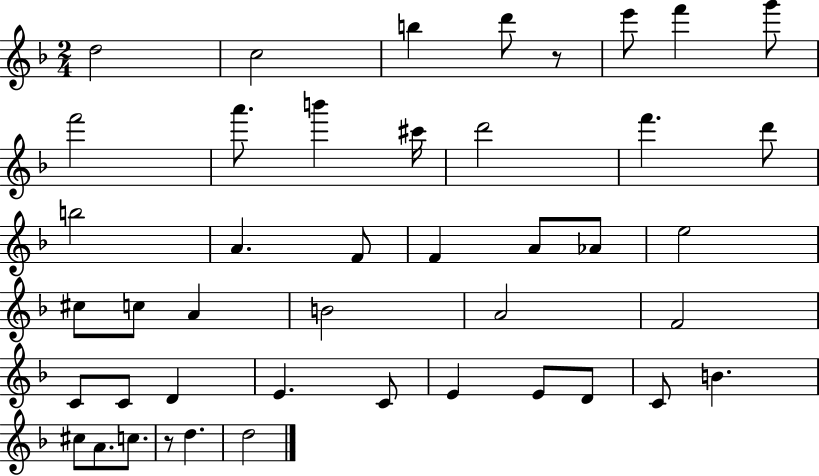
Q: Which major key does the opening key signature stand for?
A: F major